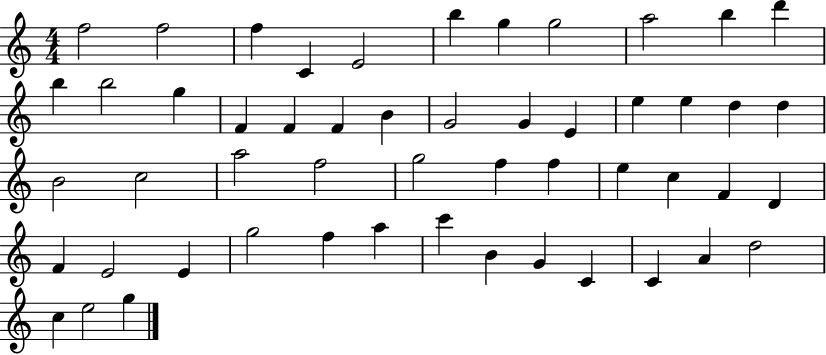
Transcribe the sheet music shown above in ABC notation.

X:1
T:
M:4/4
L:1/8
K:C
f4 f4 | f2 C2 E4 | b2 g2 g4 | a4 b2 d'2 |
b2 b4 g2 | F2 F2 F2 B2 | G4 G2 E2 | e2 e2 d2 d2 |
B4 c4 | a4 f4 | g4 f2 f2 | e2 c2 F2 D2 |
F2 E4 E2 | g4 f2 a2 | c'2 B2 G2 C2 | C2 A2 d4 |
c2 e4 g2 |]